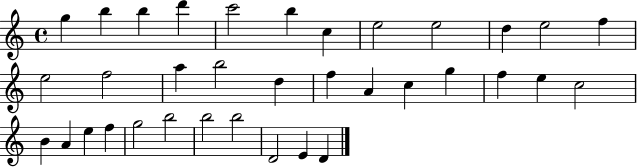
X:1
T:
M:C
L:1/8
K:C
g2 b2 b2 d'2 | c'4 b2 c2 | e4 e4 | d2 e4 f2 |
e4 f4 | a2 b4 d2 | f2 A2 c2 g2 | f2 e2 c4 |
B2 A2 e2 f2 | g4 b4 | b4 b4 | D4 E2 D2 |]